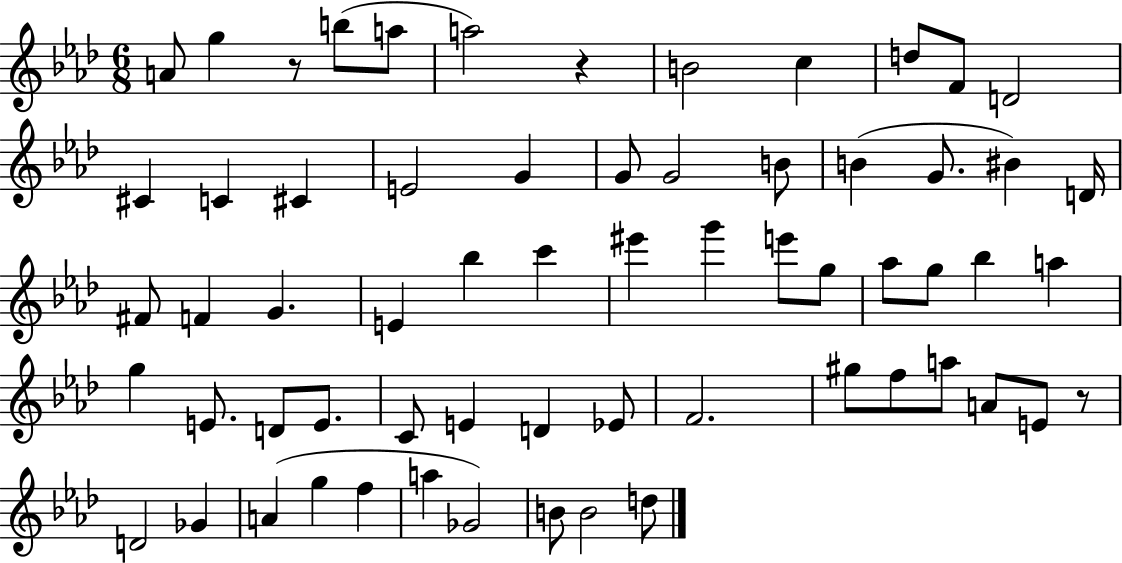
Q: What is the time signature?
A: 6/8